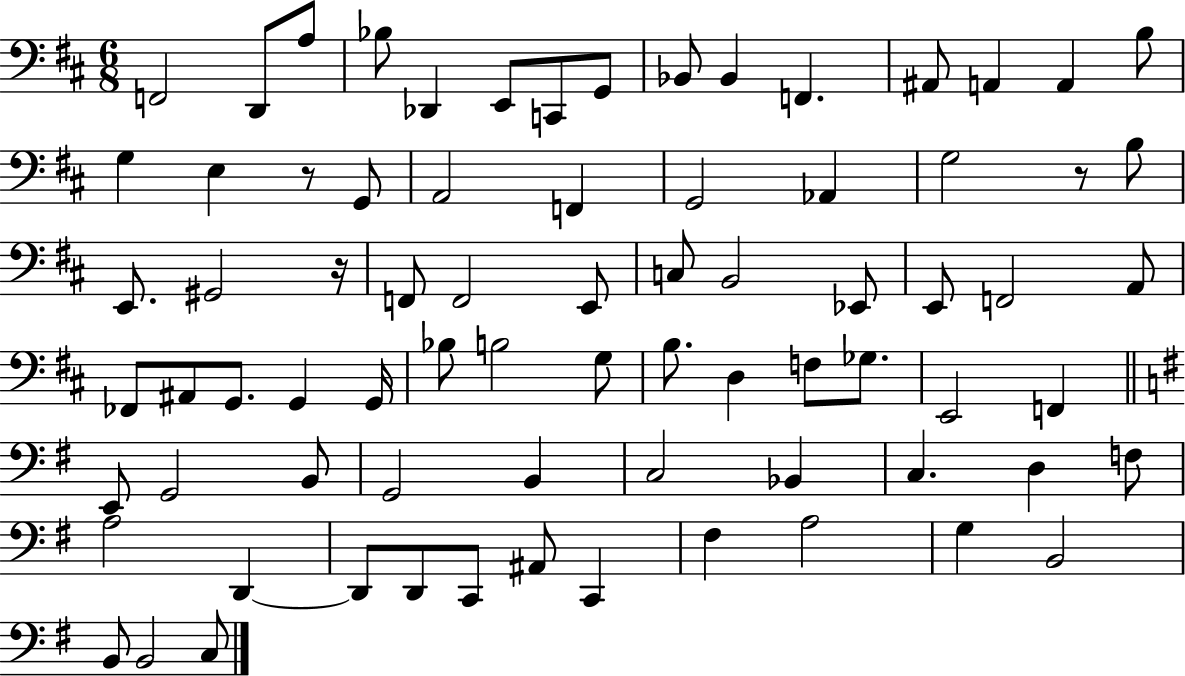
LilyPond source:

{
  \clef bass
  \numericTimeSignature
  \time 6/8
  \key d \major
  f,2 d,8 a8 | bes8 des,4 e,8 c,8 g,8 | bes,8 bes,4 f,4. | ais,8 a,4 a,4 b8 | \break g4 e4 r8 g,8 | a,2 f,4 | g,2 aes,4 | g2 r8 b8 | \break e,8. gis,2 r16 | f,8 f,2 e,8 | c8 b,2 ees,8 | e,8 f,2 a,8 | \break fes,8 ais,8 g,8. g,4 g,16 | bes8 b2 g8 | b8. d4 f8 ges8. | e,2 f,4 | \break \bar "||" \break \key g \major e,8 g,2 b,8 | g,2 b,4 | c2 bes,4 | c4. d4 f8 | \break a2 d,4~ | d,8 d,8 c,8 ais,8 c,4 | fis4 a2 | g4 b,2 | \break b,8 b,2 c8 | \bar "|."
}